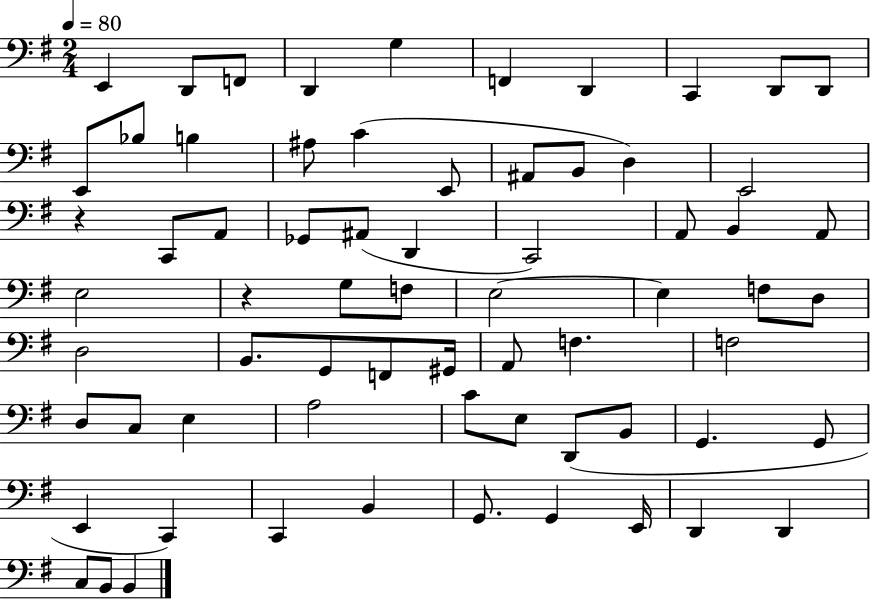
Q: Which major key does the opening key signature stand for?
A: G major